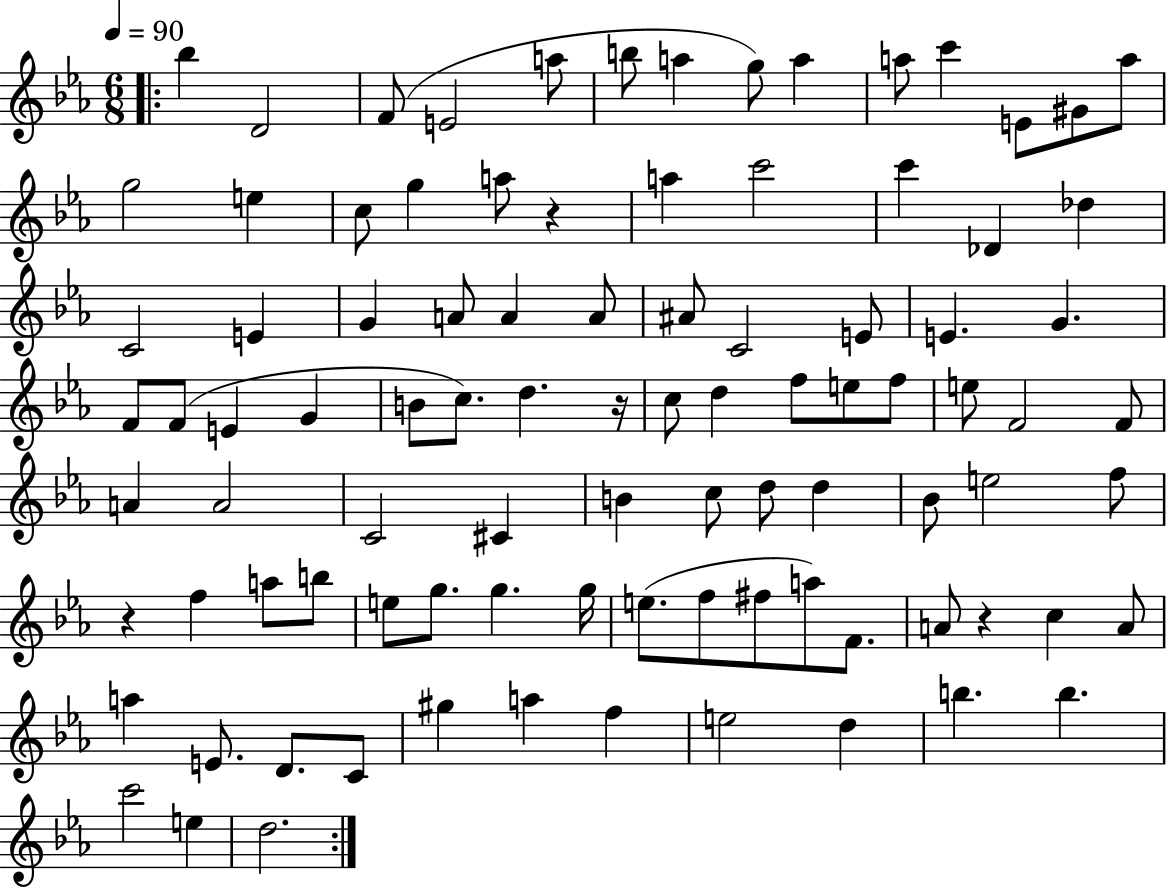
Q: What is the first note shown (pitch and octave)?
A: Bb5